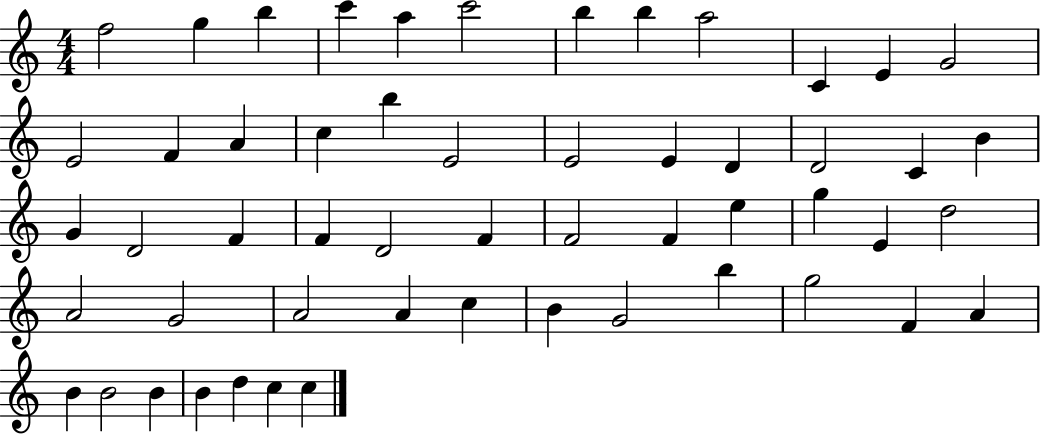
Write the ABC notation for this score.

X:1
T:
M:4/4
L:1/8
K:C
f4 g2 b2 | c'2 a2 c'4 | b2 b2 a4 | C2 E2 G4 |
E4 F2 A2 | c2 b2 E4 | E4 E2 D2 | D4 C2 B2 |
G2 D4 F2 | F2 D4 F2 | F4 F2 e2 | g2 E2 d4 |
A4 G4 | A4 A2 c2 | B2 G4 b2 | g4 F2 A2 |
B2 B4 B2 | B2 d2 c2 c2 |]